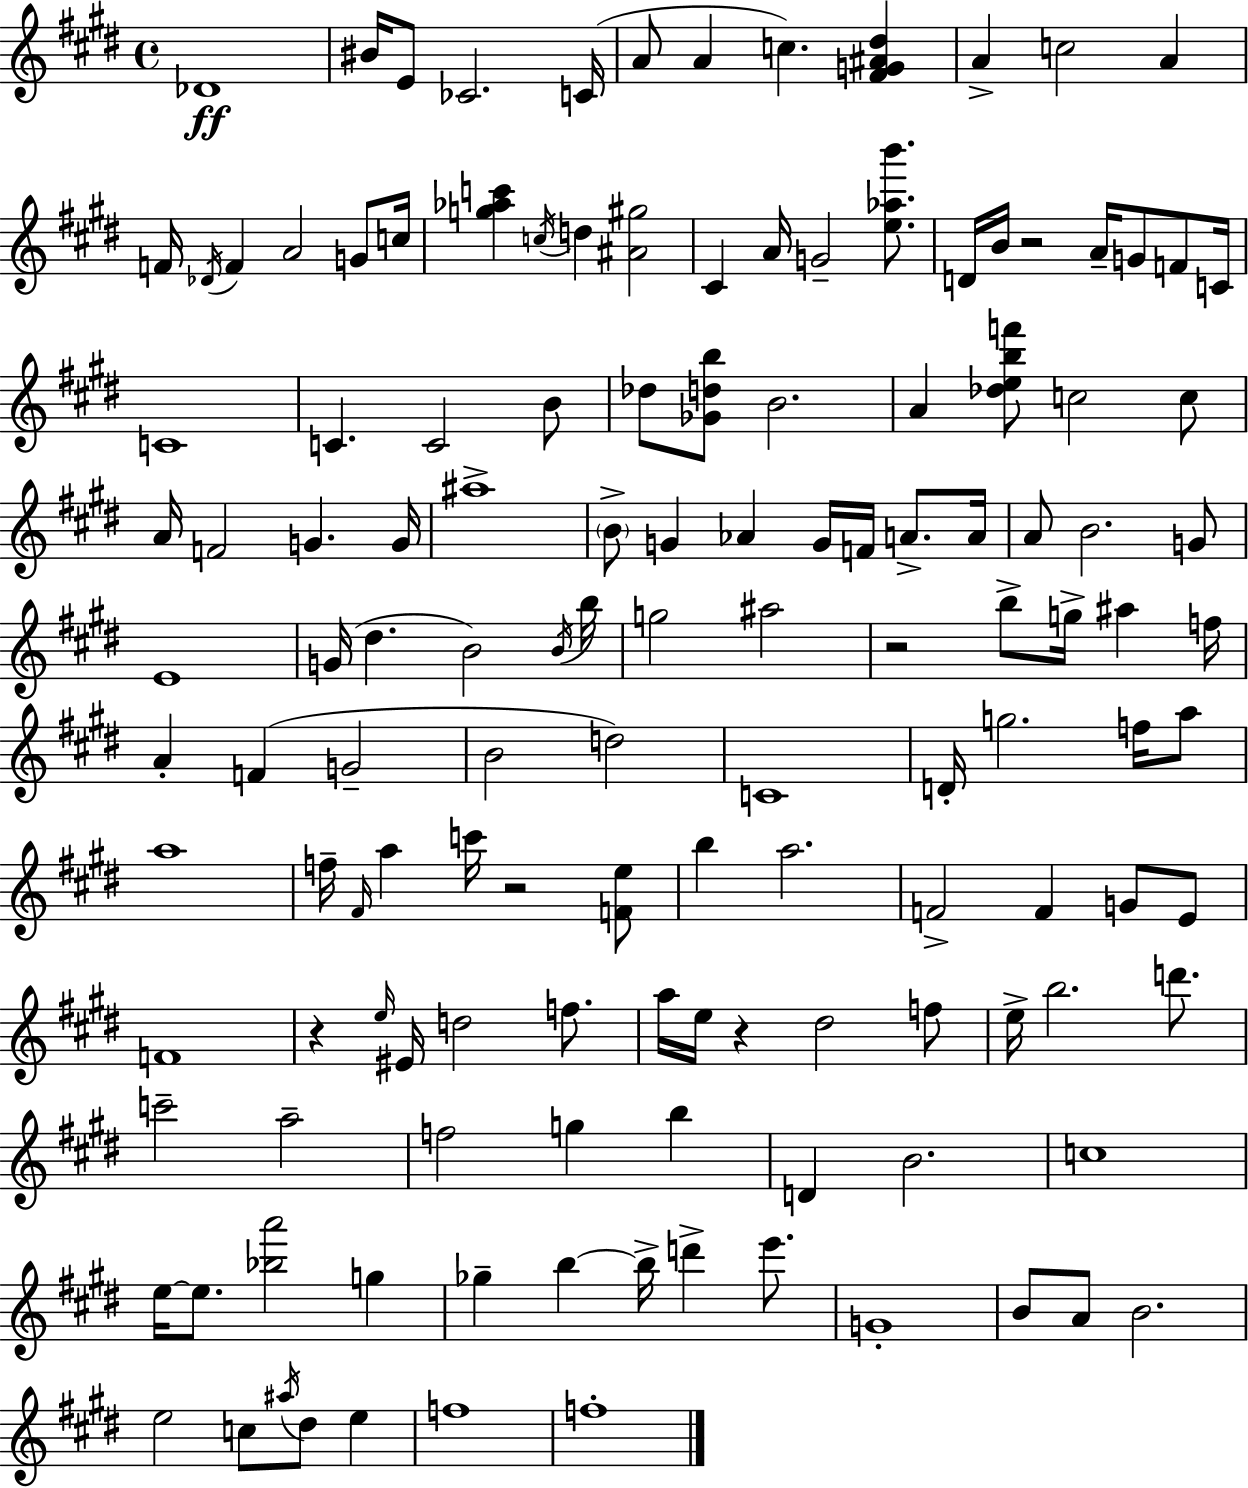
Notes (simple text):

Db4/w B#4/s E4/e Cb4/h. C4/s A4/e A4/q C5/q. [F#4,G4,A#4,D#5]/q A4/q C5/h A4/q F4/s {Db4/s} F4/q A4/h G4/e C5/s [G5,Ab5,C6]/q {C5/s} D5/q [A#4,G#5]/h C#4/q A4/s G4/h [E5,Ab5,B6]/e. D4/s B4/s R/h A4/s G4/e F4/e C4/s C4/w C4/q. C4/h B4/e Db5/e [Gb4,D5,B5]/e B4/h. A4/q [Db5,E5,B5,F6]/e C5/h C5/e A4/s F4/h G4/q. G4/s A#5/w B4/e G4/q Ab4/q G4/s F4/s A4/e. A4/s A4/e B4/h. G4/e E4/w G4/s D#5/q. B4/h {B4/s} B5/s G5/h A#5/h R/h B5/e G5/s A#5/q F5/s A4/q F4/q G4/h B4/h D5/h C4/w D4/s G5/h. F5/s A5/e A5/w F5/s {F#4/s} A5/q C6/s R/h [F4,E5]/e B5/q A5/h. F4/h F4/q G4/e E4/e F4/w R/q {E5/s} E#4/s D5/h F5/e. A5/s E5/s R/q D#5/h F5/e E5/s B5/h. D6/e. C6/h A5/h F5/h G5/q B5/q D4/q B4/h. C5/w E5/s E5/e. [Bb5,A6]/h G5/q Gb5/q B5/q B5/s D6/q E6/e. G4/w B4/e A4/e B4/h. E5/h C5/e {A#5/s} D#5/e E5/q F5/w F5/w